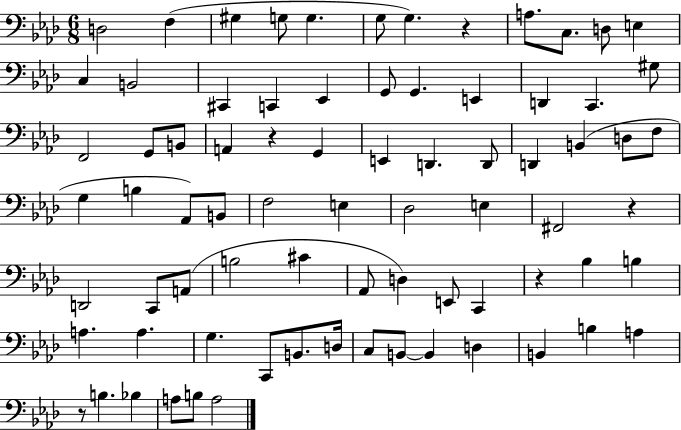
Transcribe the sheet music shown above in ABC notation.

X:1
T:
M:6/8
L:1/8
K:Ab clef=bass
=D,4 (F,2 | ^G,2 =G, =G,3 | G, G,3) z2 | =A,3/2 C,3/2 =D, =E,2 |
C,2 =B,,4 | ^C,,2 =C,,2 E,,2 | G,, G,,3 =E,,2 | =D,,2 C,,3 ^G, |
F,,4 G,, =B,, | =A,,2 z2 G,,2 | =E,,2 =D,,3 =D,, | =D,,2 (=B,,2 =D, F, |
G,2 =B,2 A,,) =B,, | F,4 =E,2 | D,4 =E,2 | ^F,,4 z2 |
=D,,4 C,, (=A,, | =B,4 ^C2 | A,, =D,2) =E,, C,,2 | z2 B,2 =B,2 |
=A,3 =A,3 | G,3 C,, =B,,3/2 =D,/2 | C, =B,,- =B,,2 =D,2 | =B,,2 =B,2 =A,2 |
z =B,3 _B,2 | =A, =B, =A,4 |]